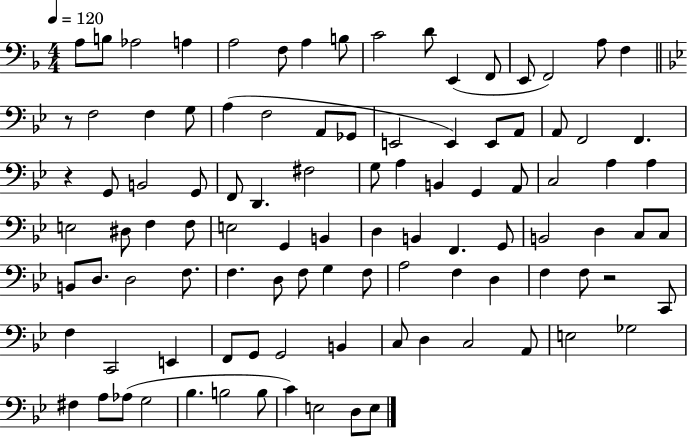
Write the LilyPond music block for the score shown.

{
  \clef bass
  \numericTimeSignature
  \time 4/4
  \key f \major
  \tempo 4 = 120
  a8 b8 aes2 a4 | a2 f8 a4 b8 | c'2 d'8 e,4( f,8 | e,8 f,2) a8 f4 | \break \bar "||" \break \key bes \major r8 f2 f4 g8 | a4( f2 a,8 ges,8 | e,2 e,4) e,8 a,8 | a,8 f,2 f,4. | \break r4 g,8 b,2 g,8 | f,8 d,4. fis2 | g8 a4 b,4 g,4 a,8 | c2 a4 a4 | \break e2 dis8 f4 f8 | e2 g,4 b,4 | d4 b,4 f,4. g,8 | b,2 d4 c8 c8 | \break b,8 d8. d2 f8. | f4. d8 f8 g4 f8 | a2 f4 d4 | f4 f8 r2 c,8 | \break f4 c,2 e,4 | f,8 g,8 g,2 b,4 | c8 d4 c2 a,8 | e2 ges2 | \break fis4 a8 aes8( g2 | bes4. b2 b8 | c'4) e2 d8 e8 | \bar "|."
}